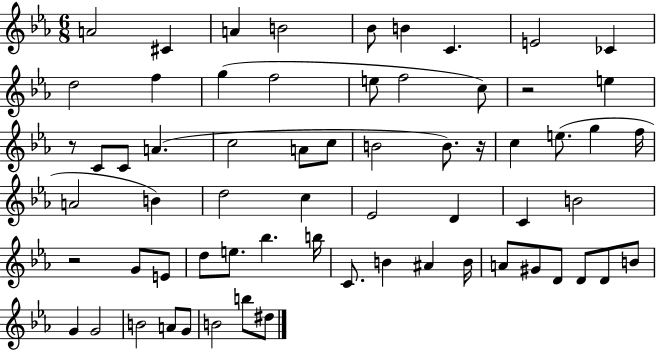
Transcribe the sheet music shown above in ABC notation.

X:1
T:
M:6/8
L:1/8
K:Eb
=A4 ^C2 | =A2 =B4 | B =B2 C3 | =E4 _C2 |
d4 f2 | (g2 f4 | =e f4 c) | z4 =e2 |
z C C (=A3 | c4 =A c | =B4 =B3/2) z/2 | c2 (=e3/2 g2 f/2 |
=A4 =B2) | d4 c2 | E4 D2 | C2 =B4 |
z4 G =E | d =e3/2 b3 =b/2 | C3/2 =B2 ^A2 =B/2 | =A ^G D D D =B |
G2 G4 | =B4 =A G | =B4 =b ^d |]